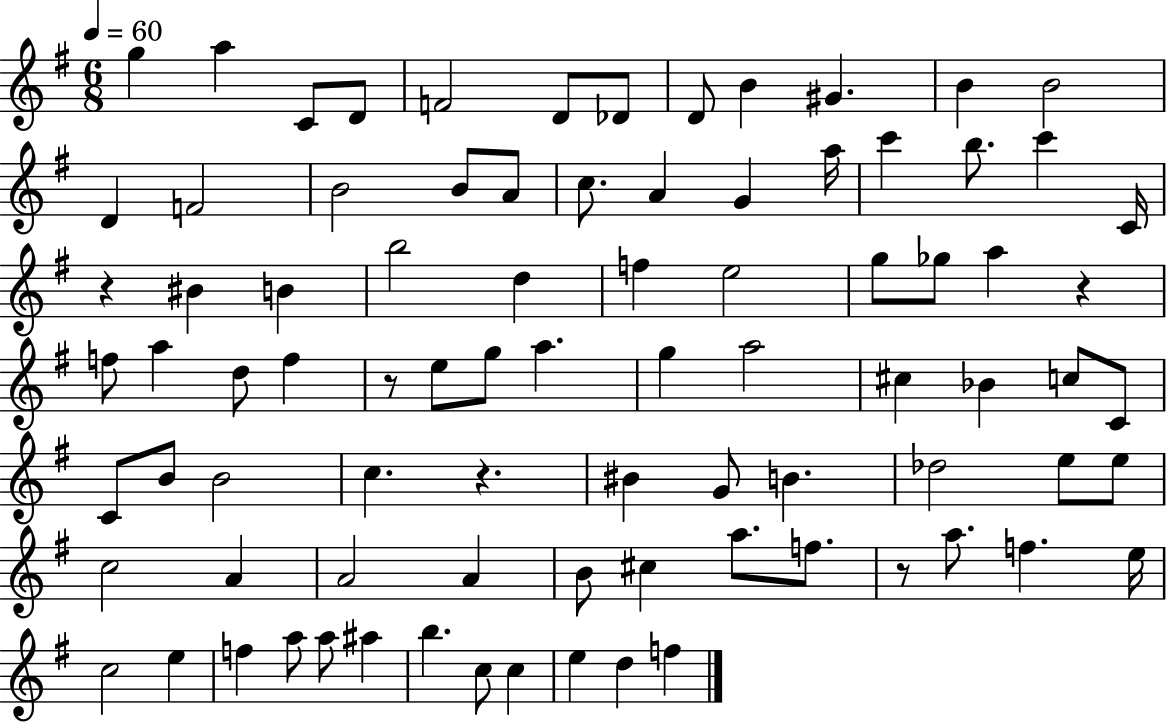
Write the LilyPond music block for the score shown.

{
  \clef treble
  \numericTimeSignature
  \time 6/8
  \key g \major
  \tempo 4 = 60
  g''4 a''4 c'8 d'8 | f'2 d'8 des'8 | d'8 b'4 gis'4. | b'4 b'2 | \break d'4 f'2 | b'2 b'8 a'8 | c''8. a'4 g'4 a''16 | c'''4 b''8. c'''4 c'16 | \break r4 bis'4 b'4 | b''2 d''4 | f''4 e''2 | g''8 ges''8 a''4 r4 | \break f''8 a''4 d''8 f''4 | r8 e''8 g''8 a''4. | g''4 a''2 | cis''4 bes'4 c''8 c'8 | \break c'8 b'8 b'2 | c''4. r4. | bis'4 g'8 b'4. | des''2 e''8 e''8 | \break c''2 a'4 | a'2 a'4 | b'8 cis''4 a''8. f''8. | r8 a''8. f''4. e''16 | \break c''2 e''4 | f''4 a''8 a''8 ais''4 | b''4. c''8 c''4 | e''4 d''4 f''4 | \break \bar "|."
}